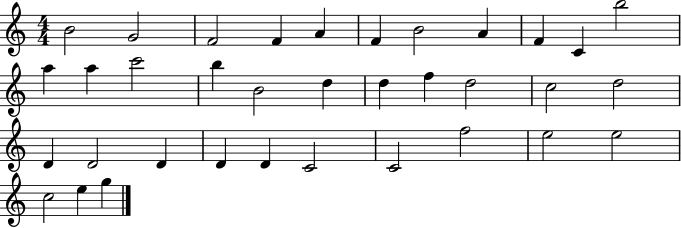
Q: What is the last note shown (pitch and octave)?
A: G5